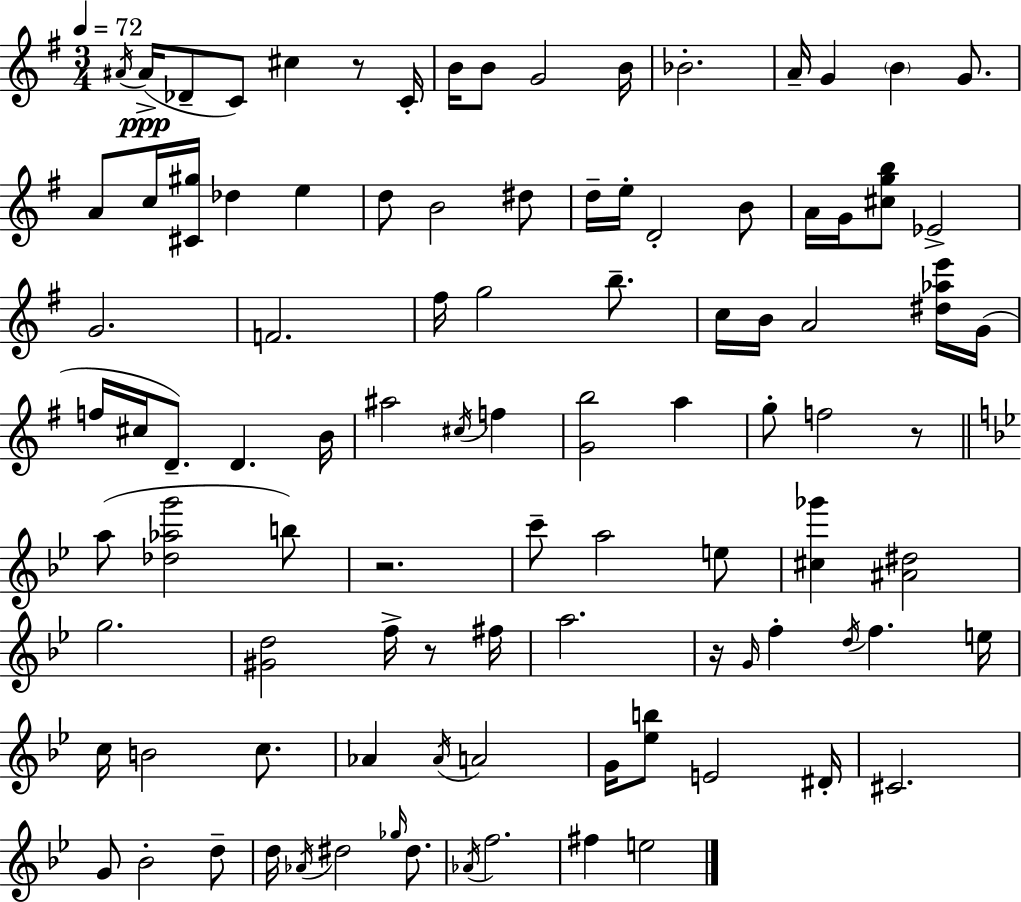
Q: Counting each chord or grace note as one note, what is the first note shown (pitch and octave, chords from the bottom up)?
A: A#4